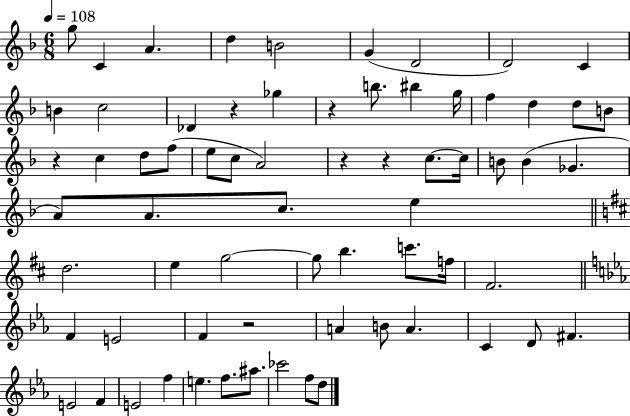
X:1
T:
M:6/8
L:1/8
Q:1/4=108
K:F
g C2 A3 | d2 =B4 | (G2 D4 | D4) C2 |
=B2 c4 | _D2 z2 _g2 | z2 =b3/2 ^b2 g/2 | f2 d2 d =B |
z2 c2 d (f | e c A4) | z2 z2 c3/2- c/2 | =B (=B2 _G3 |
A) A3/2 c3/2 e2 ||
K:Bm
d6 | e2 g4- | g b3 =c'3/2 =f/2 | F6 ||
K:Cm
F2 =E4 | F2 z4 | =A2 =B =A3 | C2 D ^F3 |
=E4 F2 | =E4 f2 | =e3 f3/2 ^a3/2 | _c'4 f d |]